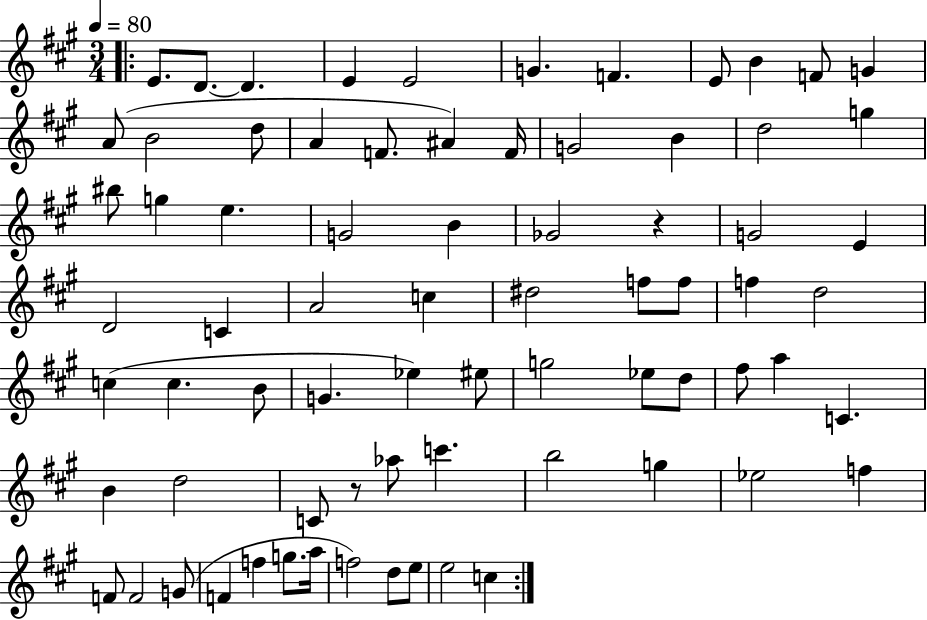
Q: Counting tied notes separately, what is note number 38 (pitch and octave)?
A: F5